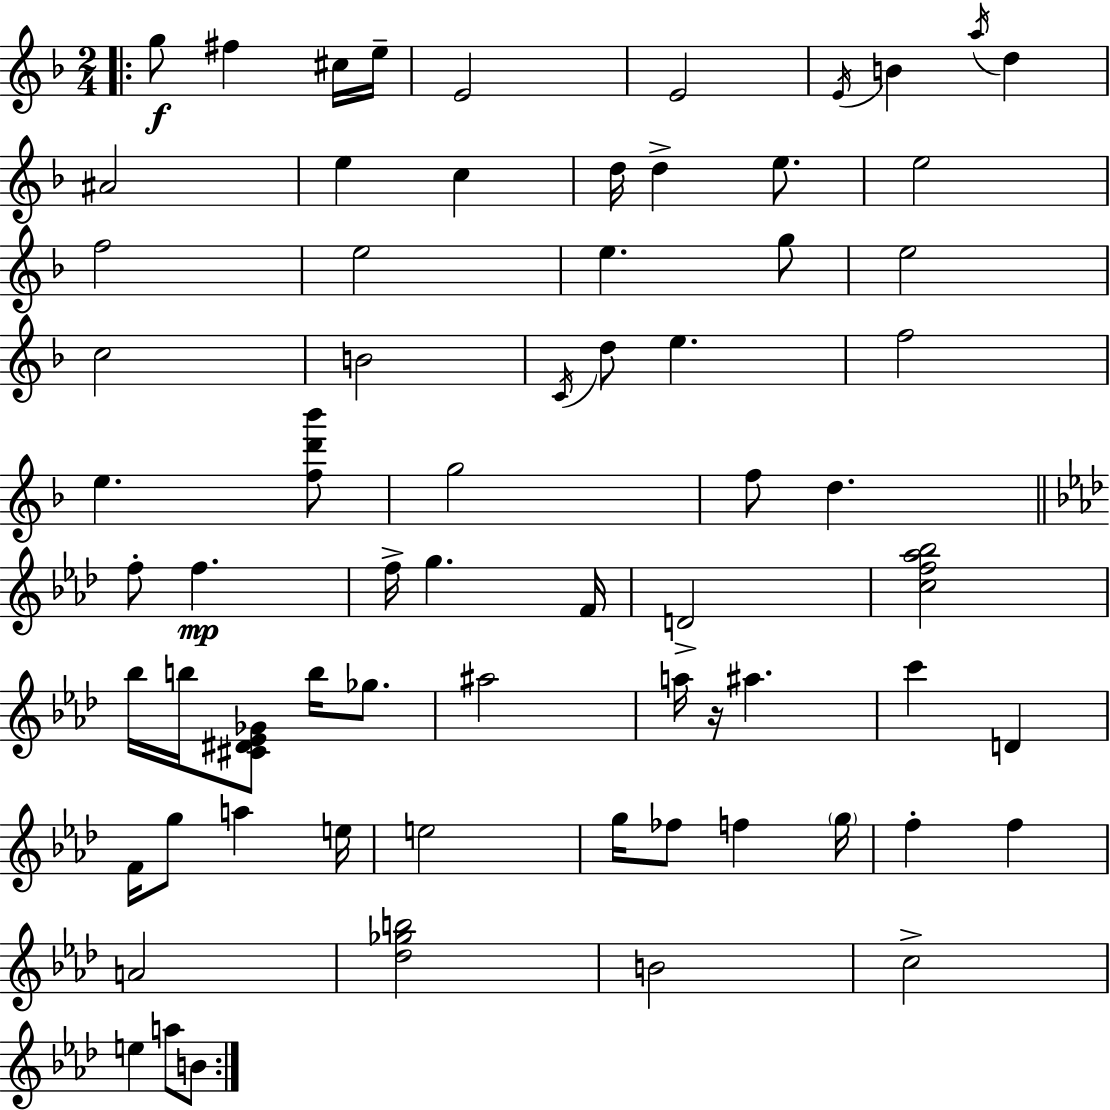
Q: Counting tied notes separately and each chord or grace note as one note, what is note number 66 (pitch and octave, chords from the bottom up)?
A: E5